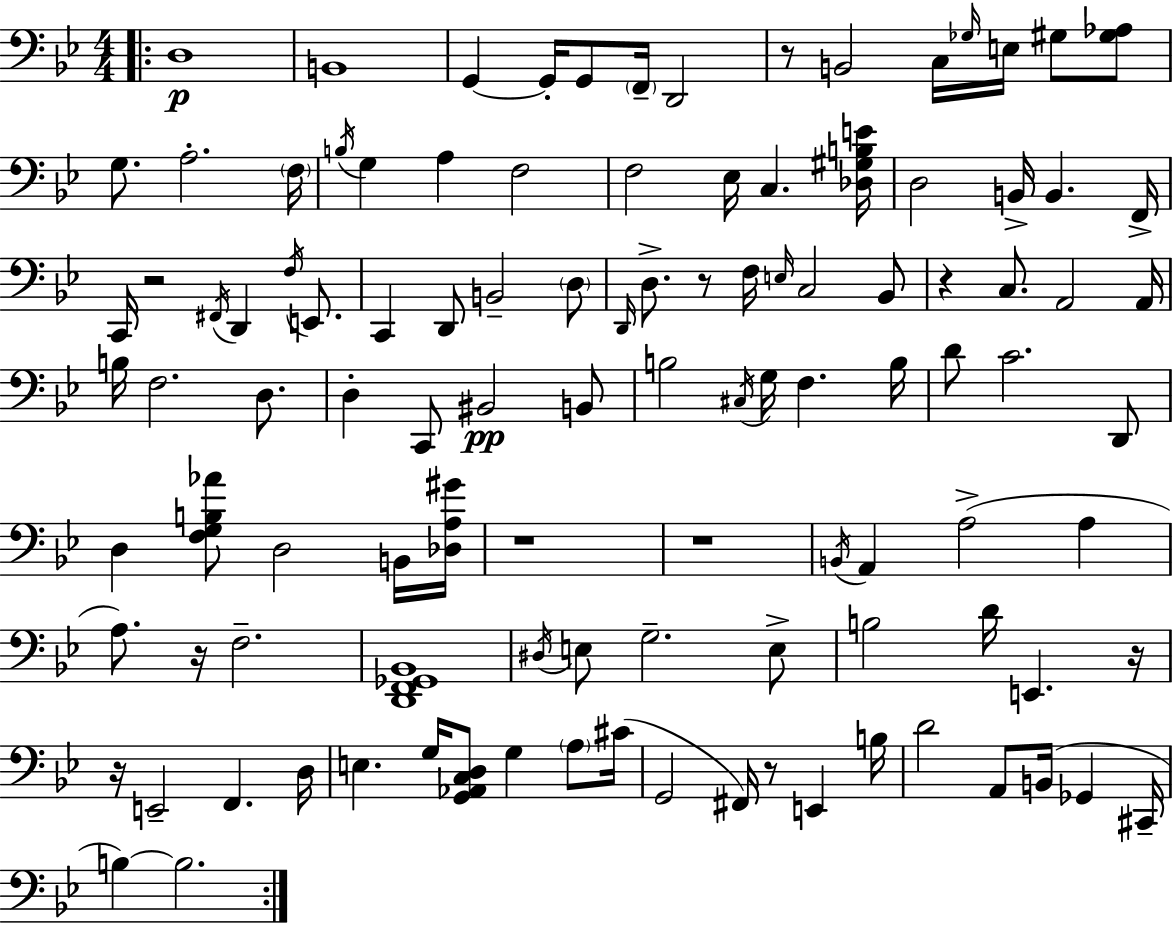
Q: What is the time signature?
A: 4/4